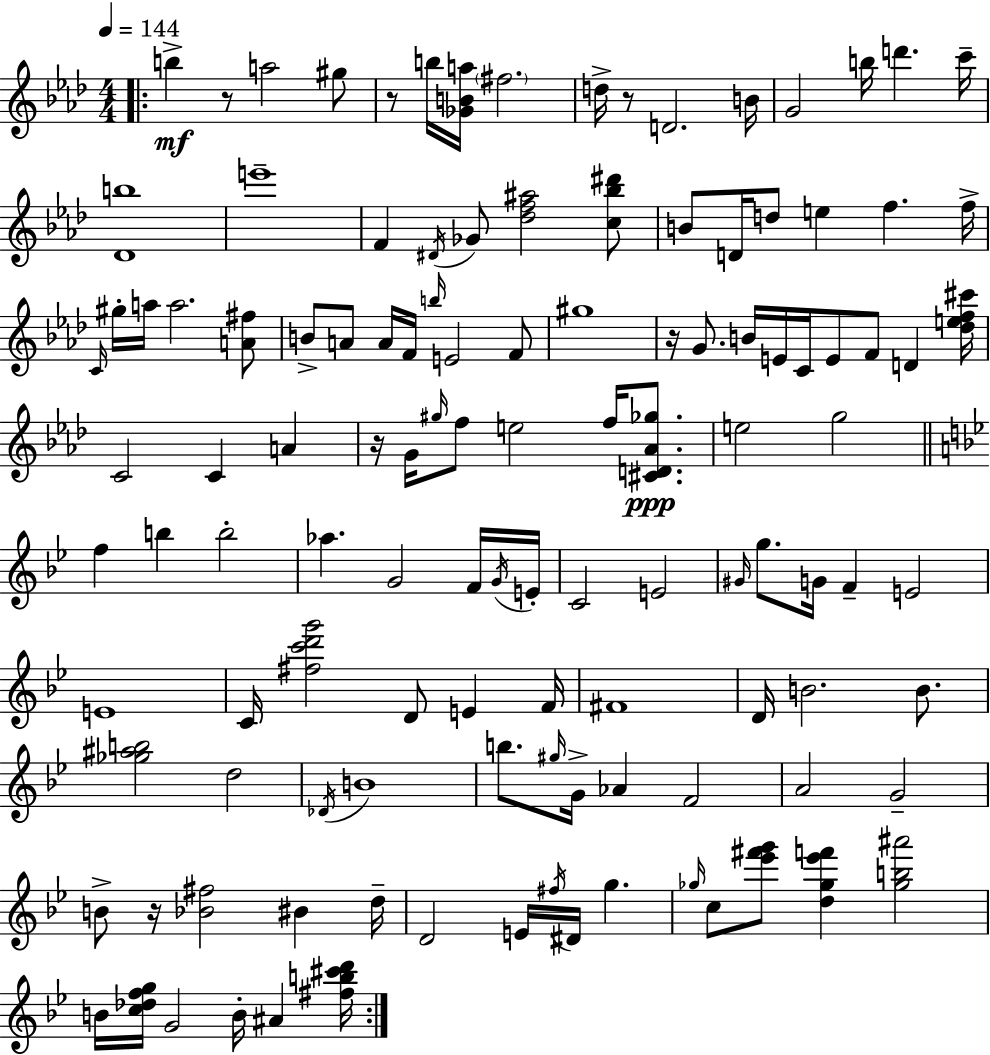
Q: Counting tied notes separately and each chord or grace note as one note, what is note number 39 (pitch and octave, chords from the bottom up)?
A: G#5